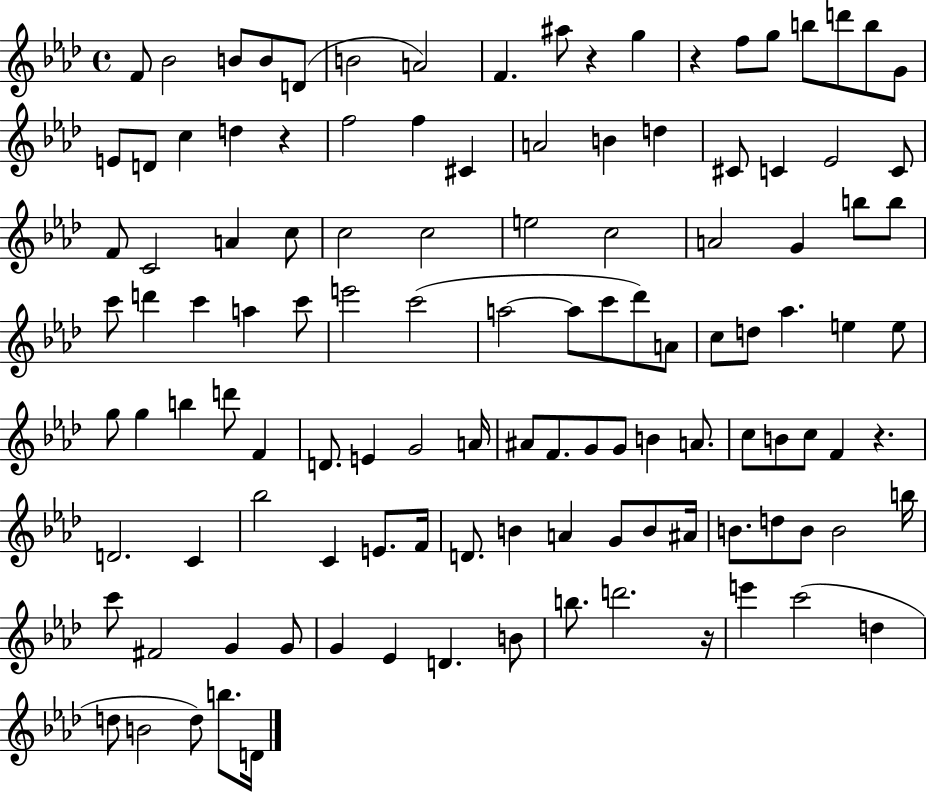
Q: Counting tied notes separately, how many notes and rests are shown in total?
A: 118